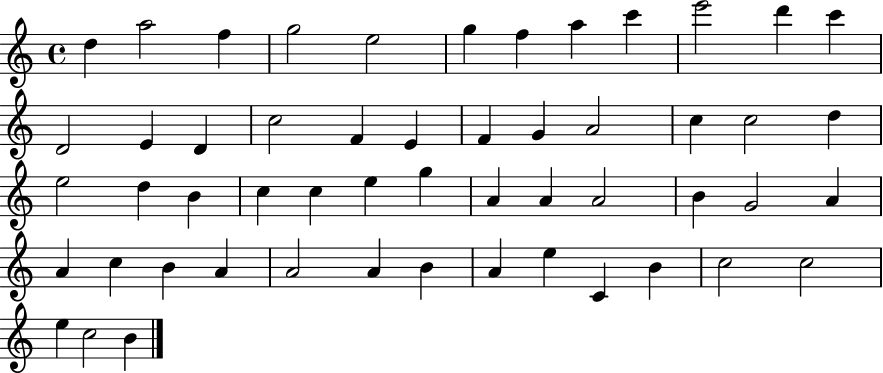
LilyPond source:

{
  \clef treble
  \time 4/4
  \defaultTimeSignature
  \key c \major
  d''4 a''2 f''4 | g''2 e''2 | g''4 f''4 a''4 c'''4 | e'''2 d'''4 c'''4 | \break d'2 e'4 d'4 | c''2 f'4 e'4 | f'4 g'4 a'2 | c''4 c''2 d''4 | \break e''2 d''4 b'4 | c''4 c''4 e''4 g''4 | a'4 a'4 a'2 | b'4 g'2 a'4 | \break a'4 c''4 b'4 a'4 | a'2 a'4 b'4 | a'4 e''4 c'4 b'4 | c''2 c''2 | \break e''4 c''2 b'4 | \bar "|."
}